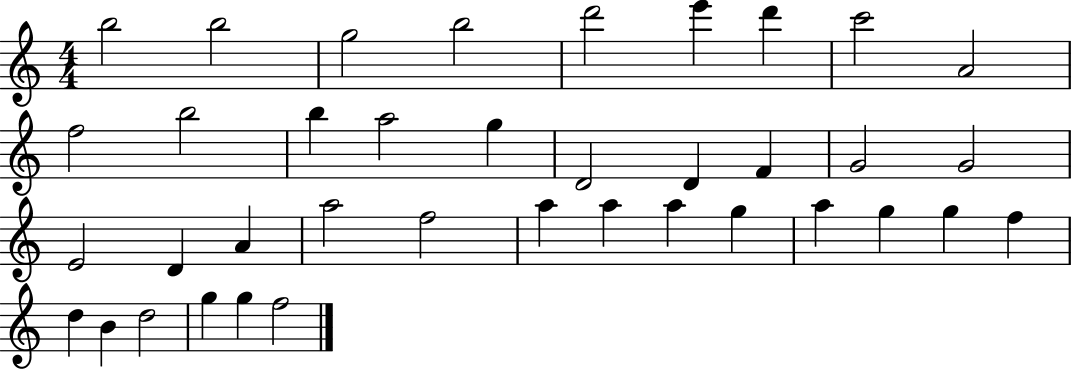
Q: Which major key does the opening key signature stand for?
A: C major